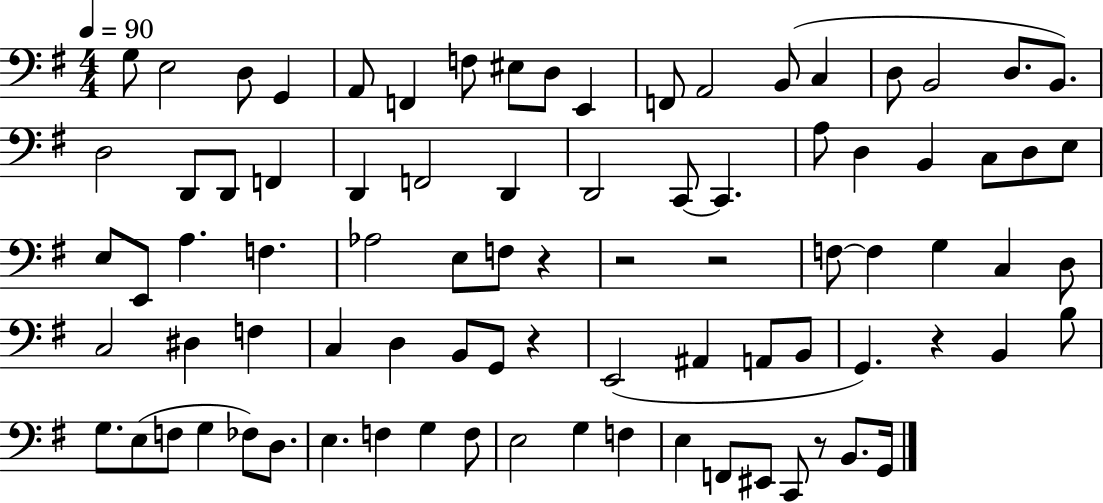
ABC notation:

X:1
T:
M:4/4
L:1/8
Q:1/4=90
K:G clef=bass
G, E,4 D, G,,2 | A,, =F,,2 =F, ^E, D, =E,,2 | =F,, A,,4 (B,, C,2 | D, B,,4 D,3/2 B,,3/2) |
D,4 D,, D,, =F,,2 | D,,2 =F,,4 D,,2 | D,,4 C,,- C,,3 | A, D,2 B,,2 C, D, E, |
E, E,, A,3 =F,3 | _A,4 E, =F, z2 | z4 z4 | =F,- =F,2 G,2 C,2 D, |
C,4 ^D,2 =F,2 | C,2 D,2 B,, G,, z2 | (E,,4 ^A,,2 =A,, B,, | G,,3) z2 B,,2 B, |
G,3/2 (E, =F, G,2 _F,) D,3/2 | E,3 =F,2 G,2 =F, | E,4 G,2 =F,2 | E,2 =F,, ^E,, C,, z B,,3/2 G,,/2 |]